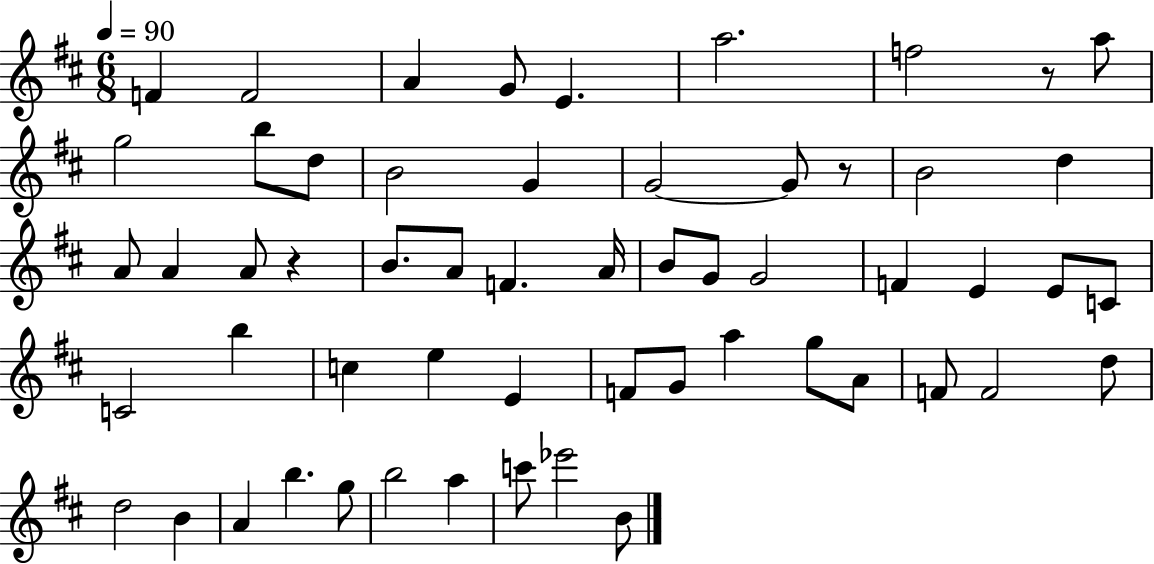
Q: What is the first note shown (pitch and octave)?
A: F4